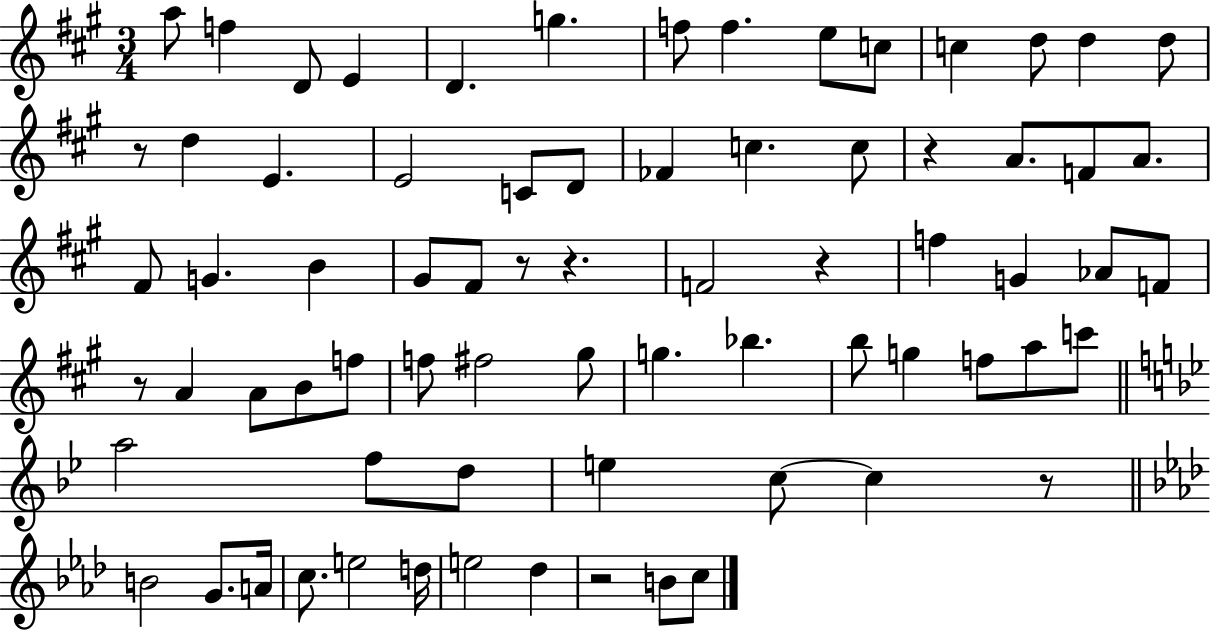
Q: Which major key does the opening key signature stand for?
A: A major